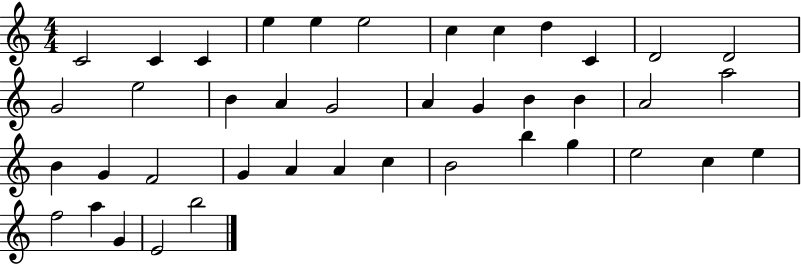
C4/h C4/q C4/q E5/q E5/q E5/h C5/q C5/q D5/q C4/q D4/h D4/h G4/h E5/h B4/q A4/q G4/h A4/q G4/q B4/q B4/q A4/h A5/h B4/q G4/q F4/h G4/q A4/q A4/q C5/q B4/h B5/q G5/q E5/h C5/q E5/q F5/h A5/q G4/q E4/h B5/h